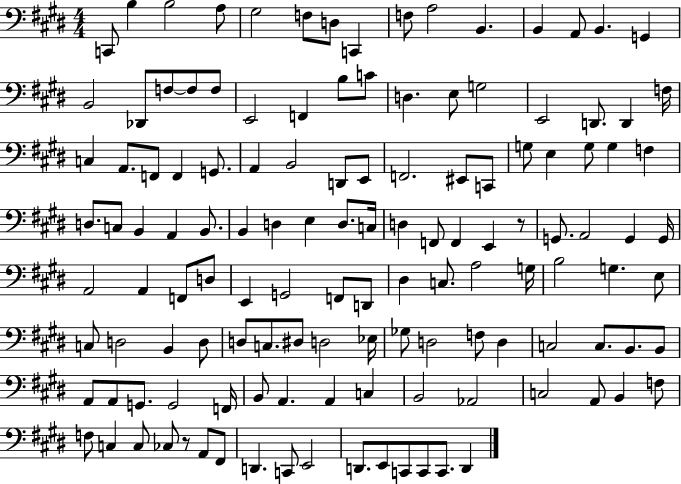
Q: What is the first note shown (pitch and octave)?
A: C2